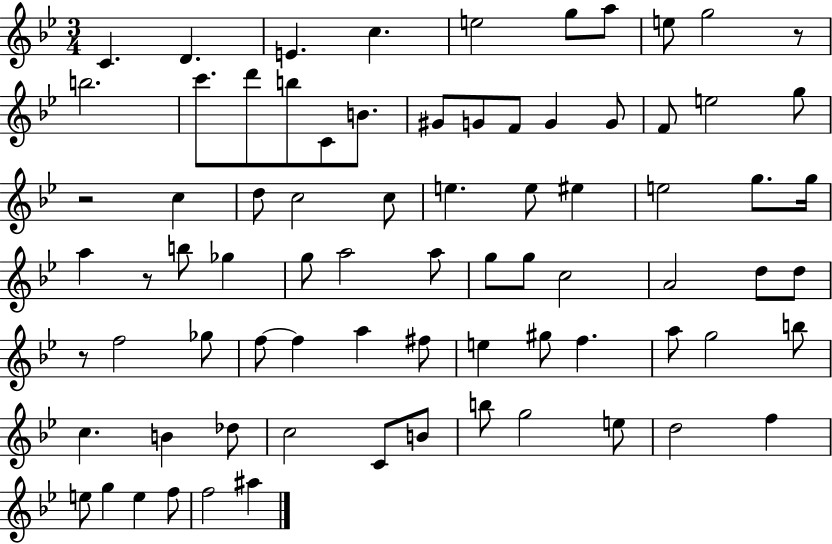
X:1
T:
M:3/4
L:1/8
K:Bb
C3 D3 | =E3 c3 | =e4 g a | =e g4 z |
=b6 | c'3/2 d' =b C =B3/2 | ^G =G F =G2 =G | F =e4 g |
z4 c2 | d c4 c | =e3 =e ^e2 | =e4 g3/2 g/2 |
a2 z =b _g2 | g a4 a | g g c4 | A4 d d |
z f4 _g | f- f2 a2 ^f | =e2 ^g f3 | a g4 =b |
c3 =B2 _d | c4 C =B | =b g4 =e | d4 f2 |
=e g2 =e2 f | f4 ^a2 |]